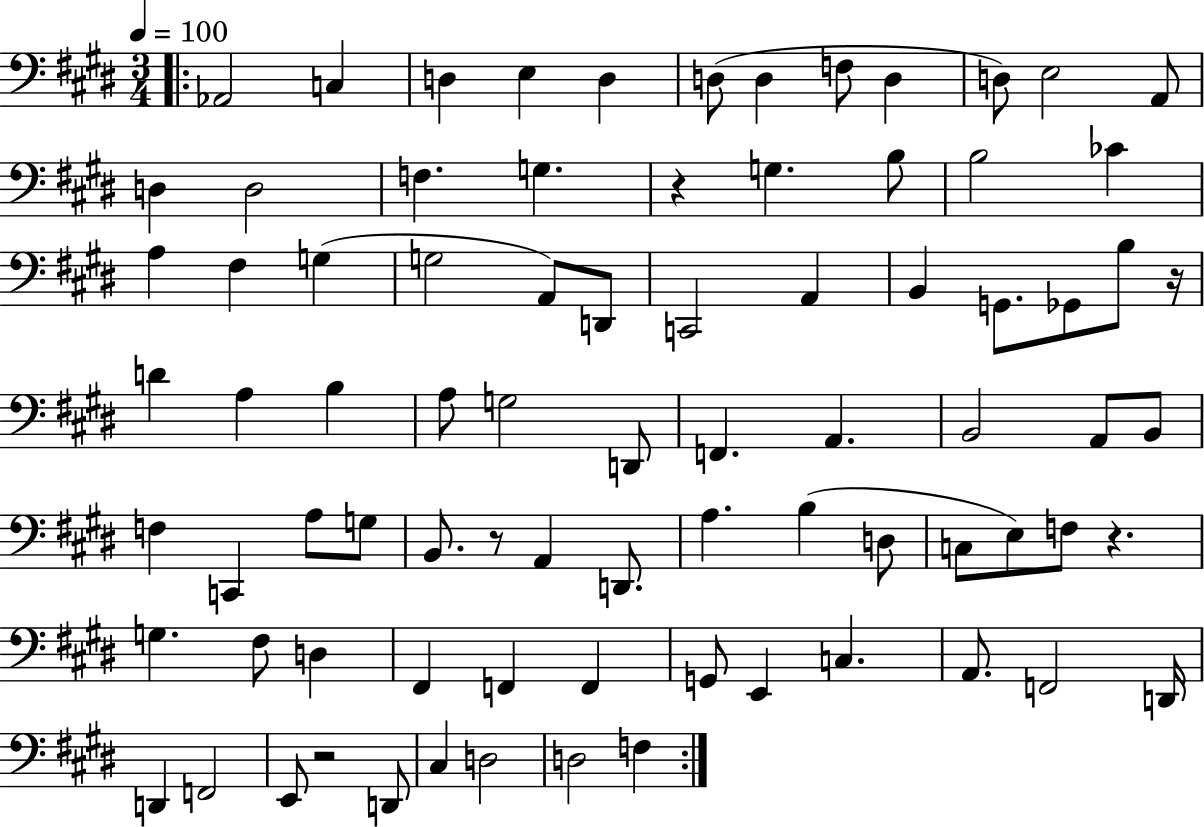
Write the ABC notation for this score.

X:1
T:
M:3/4
L:1/8
Q:1/4=100
K:E clef=bass
|: _A,,4 =C,2 | =D,2 E,2 =D,2 | (=D, =D,2 =F, =D,2 | =D,) E,4 A,, |
=D,2 =D,4 | =F,3 =G,3 | z2 =G,3 B, | B,4 _C2 |
A,2 F,2 (=G,2 | =G,4 A,,) =D,, | =C,,4 A,,2 | B,,2 =G,,3/2 _G,, B, z/2 |
=D2 A,2 B,2 | A, =G,4 =D,, | =F,,3 A,,3 | B,,4 A,, B,, |
=F,2 =C,,2 A, =G, | B,,3/2 z A,,2 =D,,3/2 | A,3 (B,2 =D, | =C, E,) =F, z3 |
=G,3 F, =D,2 | F,,2 =F,,2 =F,,2 | =G,, E,,2 =C,3 | A,,3/2 =F,,4 =D,,/2 |
=D,,2 =F,,4 | E,, z4 =D,, | C,2 =D,4 | =D,4 =F,2 :|